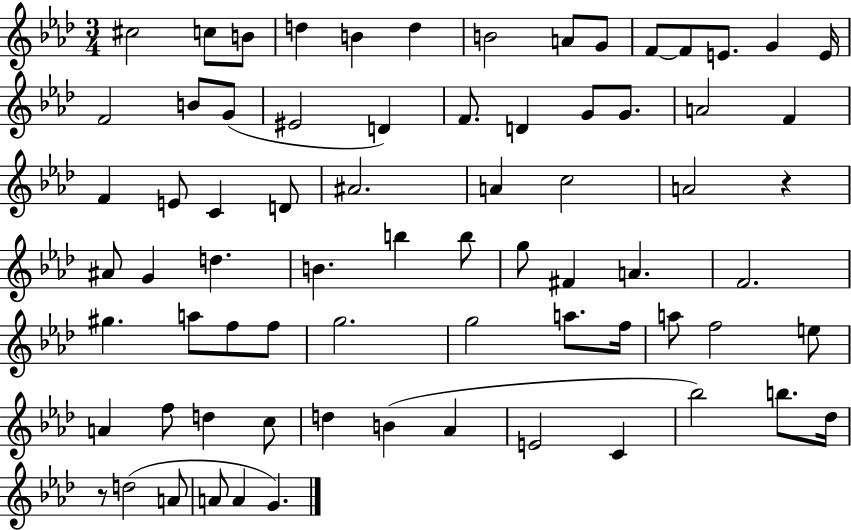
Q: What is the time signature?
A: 3/4